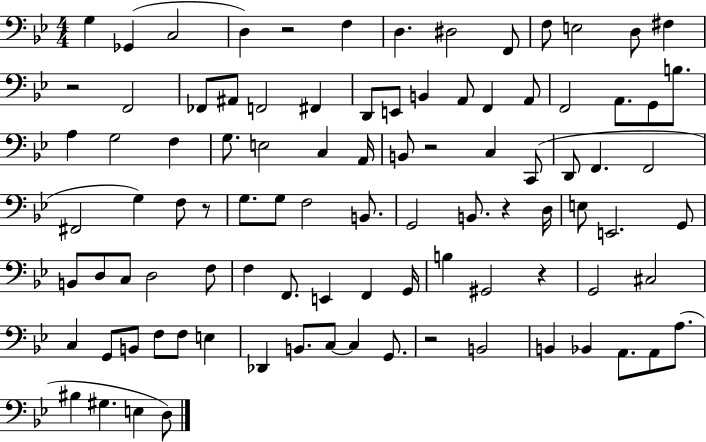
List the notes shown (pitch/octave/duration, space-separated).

G3/q Gb2/q C3/h D3/q R/h F3/q D3/q. D#3/h F2/e F3/e E3/h D3/e F#3/q R/h F2/h Fb2/e A#2/e F2/h F#2/q D2/e E2/e B2/q A2/e F2/q A2/e F2/h A2/e. G2/e B3/e. A3/q G3/h F3/q G3/e. E3/h C3/q A2/s B2/e R/h C3/q C2/e D2/e F2/q. F2/h F#2/h G3/q F3/e R/e G3/e. G3/e F3/h B2/e. G2/h B2/e. R/q D3/s E3/e E2/h. G2/e B2/e D3/e C3/e D3/h F3/e F3/q F2/e. E2/q F2/q G2/s B3/q G#2/h R/q G2/h C#3/h C3/q G2/e B2/e F3/e F3/e E3/q Db2/q B2/e. C3/e C3/q G2/e. R/h B2/h B2/q Bb2/q A2/e. A2/e A3/e. B#3/q G#3/q. E3/q D3/e